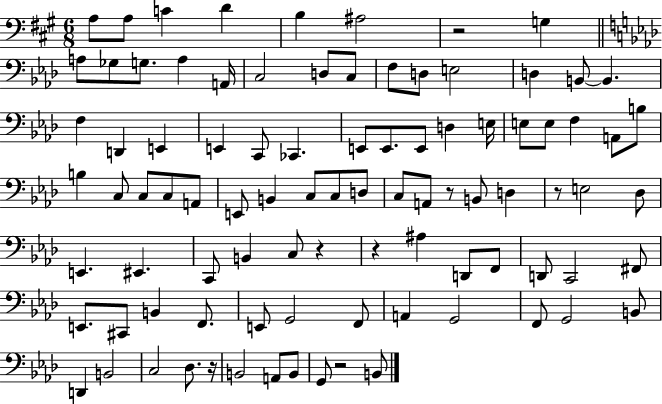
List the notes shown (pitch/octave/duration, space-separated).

A3/e A3/e C4/q D4/q B3/q A#3/h R/h G3/q A3/e Gb3/e G3/e. A3/q A2/s C3/h D3/e C3/e F3/e D3/e E3/h D3/q B2/e B2/q. F3/q D2/q E2/q E2/q C2/e Cb2/q. E2/e E2/e. E2/e D3/q E3/s E3/e E3/e F3/q A2/e B3/e B3/q C3/e C3/e C3/e A2/e E2/e B2/q C3/e C3/e D3/e C3/e A2/e R/e B2/e D3/q R/e E3/h Db3/e E2/q. E#2/q. C2/e B2/q C3/e R/q R/q A#3/q D2/e F2/e D2/e C2/h F#2/e E2/e. C#2/e B2/q F2/e. E2/e G2/h F2/e A2/q G2/h F2/e G2/h B2/e D2/q B2/h C3/h Db3/e. R/s B2/h A2/e B2/e G2/e R/h B2/e